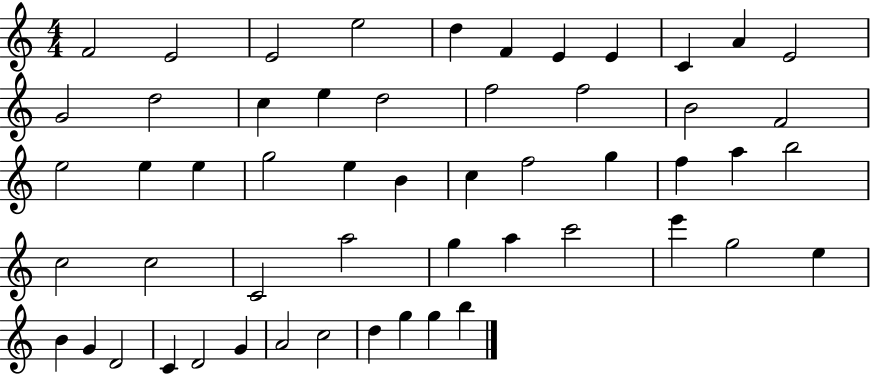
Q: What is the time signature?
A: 4/4